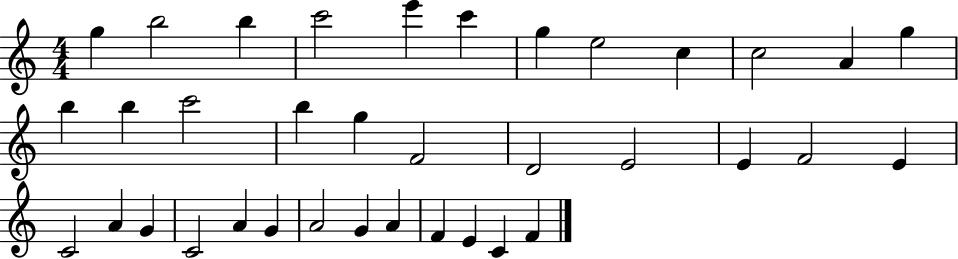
G5/q B5/h B5/q C6/h E6/q C6/q G5/q E5/h C5/q C5/h A4/q G5/q B5/q B5/q C6/h B5/q G5/q F4/h D4/h E4/h E4/q F4/h E4/q C4/h A4/q G4/q C4/h A4/q G4/q A4/h G4/q A4/q F4/q E4/q C4/q F4/q